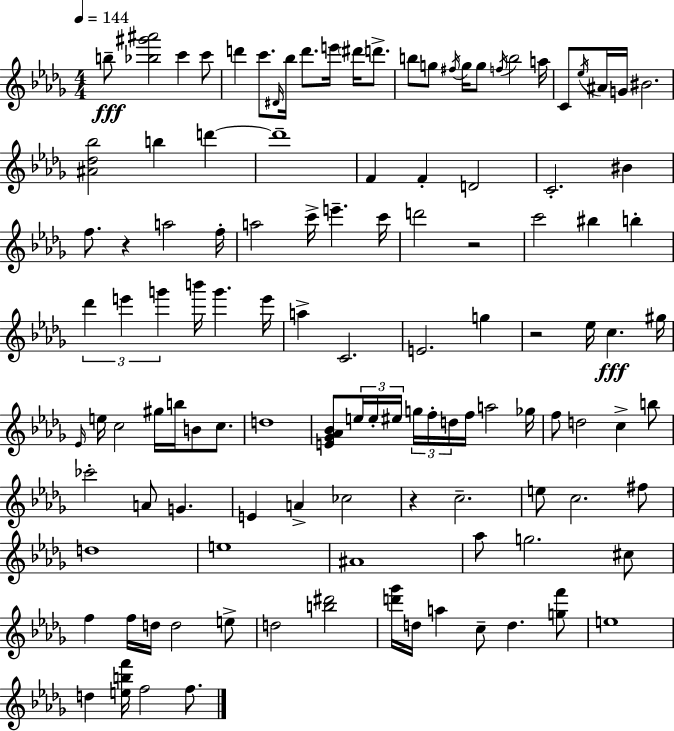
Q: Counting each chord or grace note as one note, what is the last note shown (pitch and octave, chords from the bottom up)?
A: F5